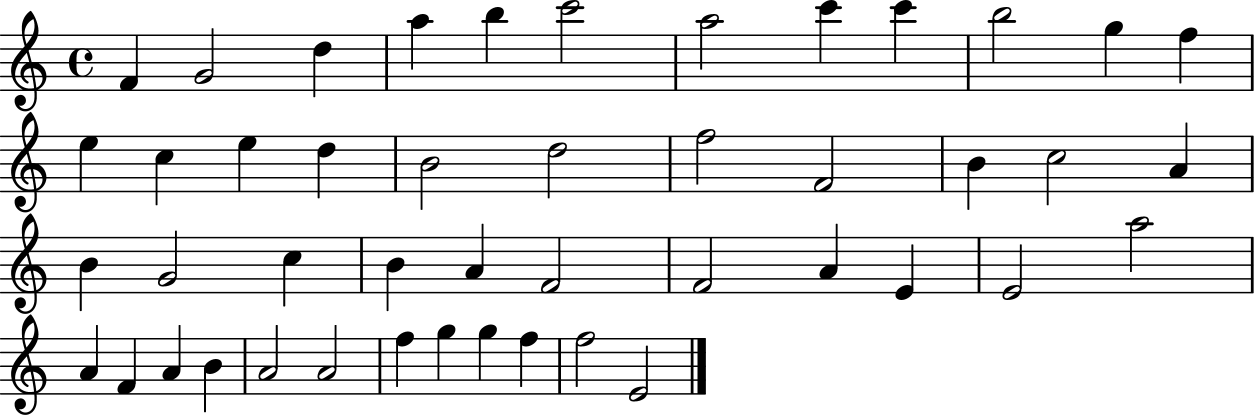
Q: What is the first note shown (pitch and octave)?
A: F4